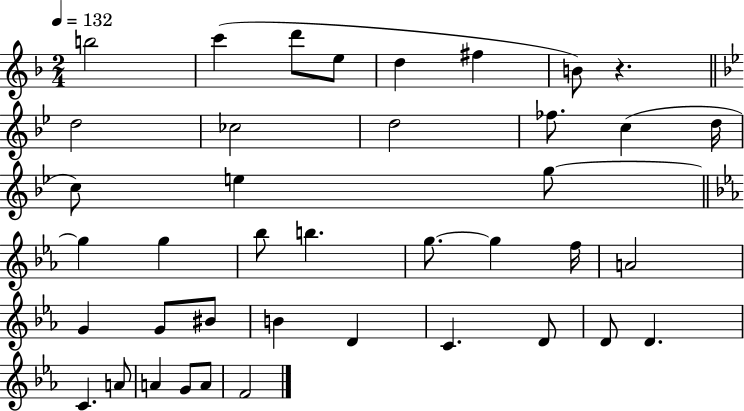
{
  \clef treble
  \numericTimeSignature
  \time 2/4
  \key f \major
  \tempo 4 = 132
  b''2 | c'''4( d'''8 e''8 | d''4 fis''4 | b'8) r4. | \break \bar "||" \break \key bes \major d''2 | ces''2 | d''2 | fes''8. c''4( d''16 | \break c''8) e''4 g''8~ | \bar "||" \break \key ees \major g''4 g''4 | bes''8 b''4. | g''8.~ g''4 f''16 | a'2 | \break g'4 g'8 bis'8 | b'4 d'4 | c'4. d'8 | d'8 d'4. | \break c'4. a'8 | a'4 g'8 a'8 | f'2 | \bar "|."
}